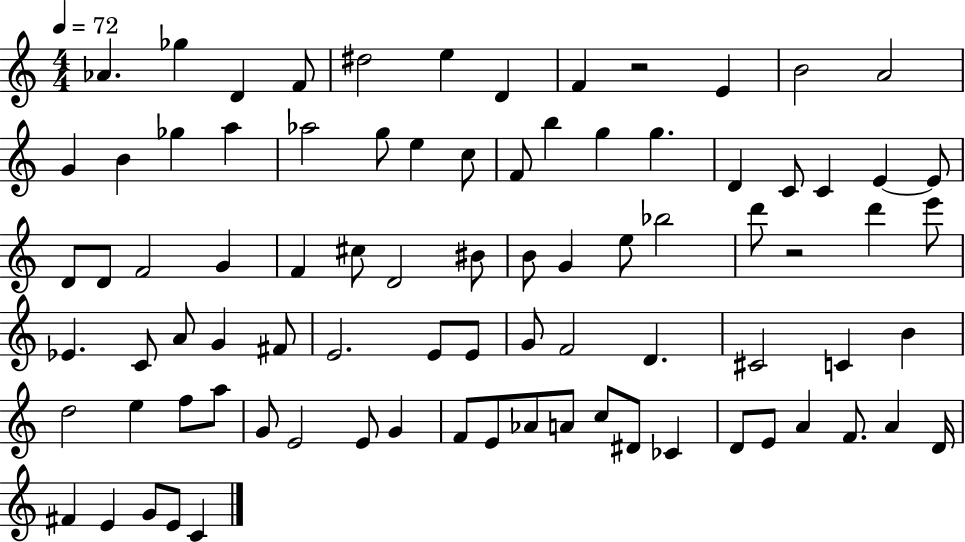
Ab4/q. Gb5/q D4/q F4/e D#5/h E5/q D4/q F4/q R/h E4/q B4/h A4/h G4/q B4/q Gb5/q A5/q Ab5/h G5/e E5/q C5/e F4/e B5/q G5/q G5/q. D4/q C4/e C4/q E4/q E4/e D4/e D4/e F4/h G4/q F4/q C#5/e D4/h B#4/e B4/e G4/q E5/e Bb5/h D6/e R/h D6/q E6/e Eb4/q. C4/e A4/e G4/q F#4/e E4/h. E4/e E4/e G4/e F4/h D4/q. C#4/h C4/q B4/q D5/h E5/q F5/e A5/e G4/e E4/h E4/e G4/q F4/e E4/e Ab4/e A4/e C5/e D#4/e Cb4/q D4/e E4/e A4/q F4/e. A4/q D4/s F#4/q E4/q G4/e E4/e C4/q